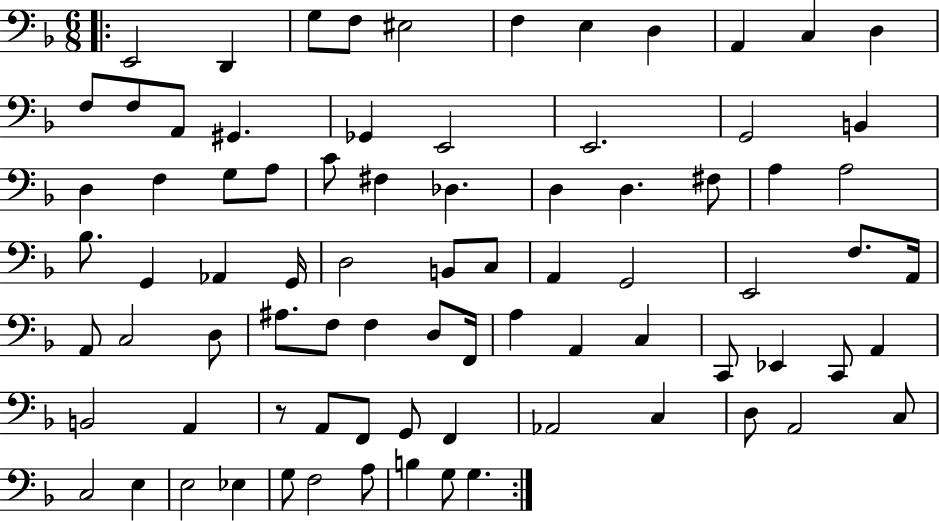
{
  \clef bass
  \numericTimeSignature
  \time 6/8
  \key f \major
  \repeat volta 2 { \bar ".|:" e,2 d,4 | g8 f8 eis2 | f4 e4 d4 | a,4 c4 d4 | \break f8 f8 a,8 gis,4. | ges,4 e,2 | e,2. | g,2 b,4 | \break d4 f4 g8 a8 | c'8 fis4 des4. | d4 d4. fis8 | a4 a2 | \break bes8. g,4 aes,4 g,16 | d2 b,8 c8 | a,4 g,2 | e,2 f8. a,16 | \break a,8 c2 d8 | ais8. f8 f4 d8 f,16 | a4 a,4 c4 | c,8 ees,4 c,8 a,4 | \break b,2 a,4 | r8 a,8 f,8 g,8 f,4 | aes,2 c4 | d8 a,2 c8 | \break c2 e4 | e2 ees4 | g8 f2 a8 | b4 g8 g4. | \break }
}